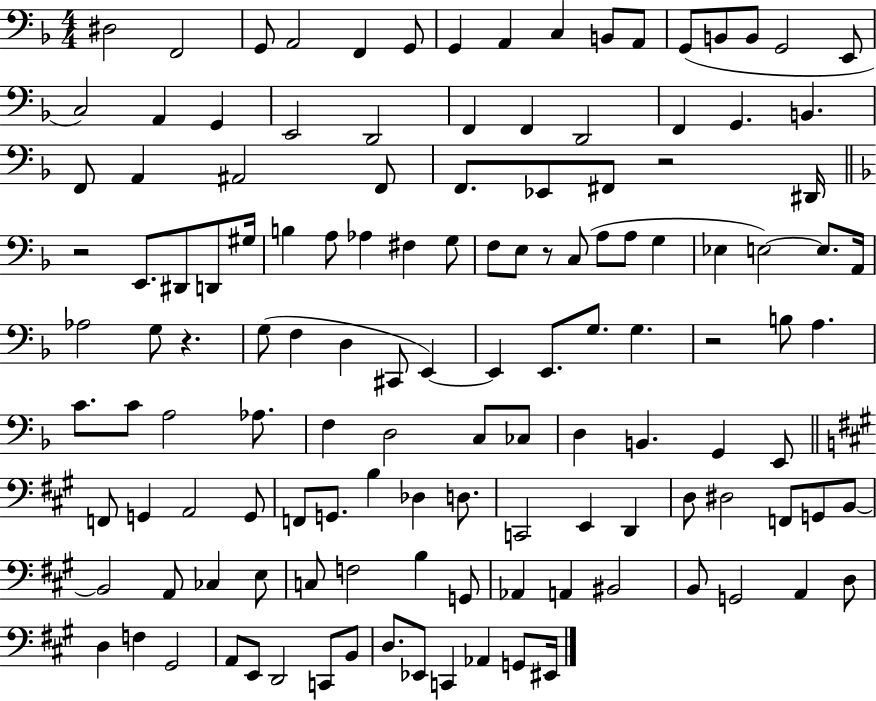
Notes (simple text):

D#3/h F2/h G2/e A2/h F2/q G2/e G2/q A2/q C3/q B2/e A2/e G2/e B2/e B2/e G2/h E2/e C3/h A2/q G2/q E2/h D2/h F2/q F2/q D2/h F2/q G2/q. B2/q. F2/e A2/q A#2/h F2/e F2/e. Eb2/e F#2/e R/h D#2/s R/h E2/e. D#2/e D2/e G#3/s B3/q A3/e Ab3/q F#3/q G3/e F3/e E3/e R/e C3/e A3/e A3/e G3/q Eb3/q E3/h E3/e. A2/s Ab3/h G3/e R/q. G3/e F3/q D3/q C#2/e E2/q E2/q E2/e. G3/e. G3/q. R/h B3/e A3/q. C4/e. C4/e A3/h Ab3/e. F3/q D3/h C3/e Cb3/e D3/q B2/q. G2/q E2/e F2/e G2/q A2/h G2/e F2/e G2/e. B3/q Db3/q D3/e. C2/h E2/q D2/q D3/e D#3/h F2/e G2/e B2/e B2/h A2/e Cb3/q E3/e C3/e F3/h B3/q G2/e Ab2/q A2/q B#2/h B2/e G2/h A2/q D3/e D3/q F3/q G#2/h A2/e E2/e D2/h C2/e B2/e D3/e. Eb2/e C2/q Ab2/q G2/e E#2/s